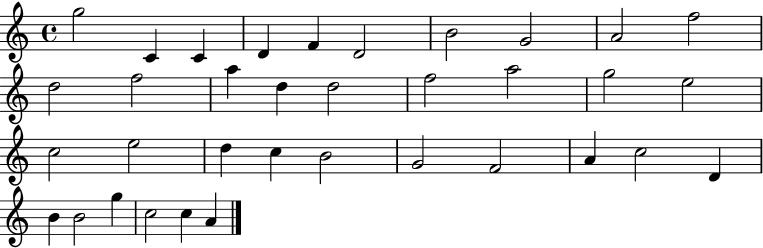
X:1
T:
M:C
L:1/8
K:C
g4 C2 C2 | D2 F2 D4 | B4 G4 | A4 f4 |
d4 f4 | a2 d2 d4 | f4 a4 | g4 e4 |
c4 e4 | d2 c2 B4 | G4 F4 | A2 c4 D2 |
B2 B4 g2 | c4 c2 A2 |]